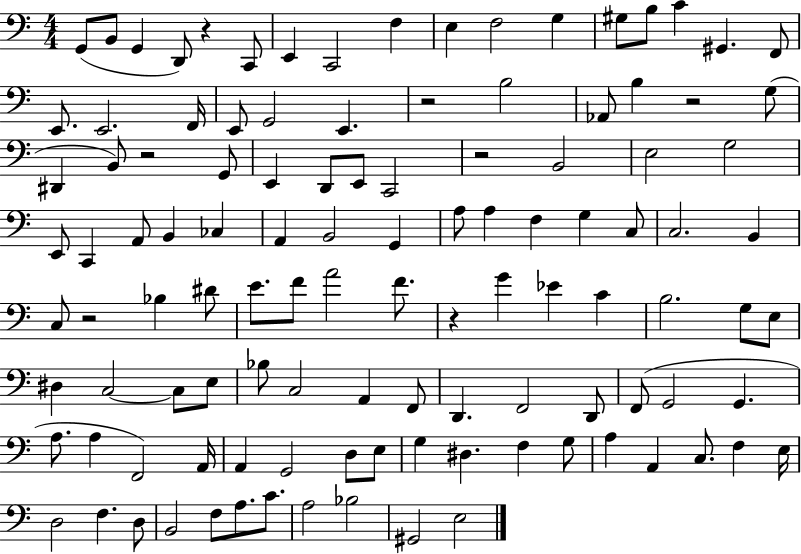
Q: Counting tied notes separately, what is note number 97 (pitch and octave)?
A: F3